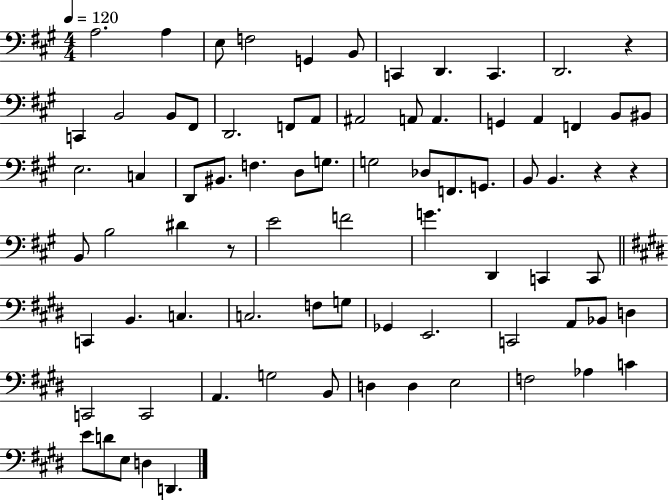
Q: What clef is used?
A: bass